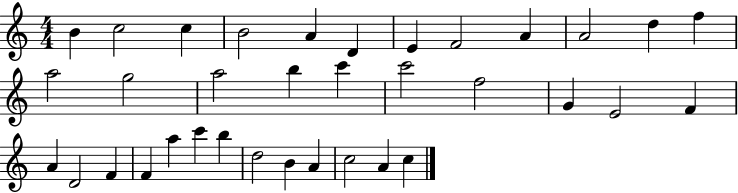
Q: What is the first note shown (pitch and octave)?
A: B4